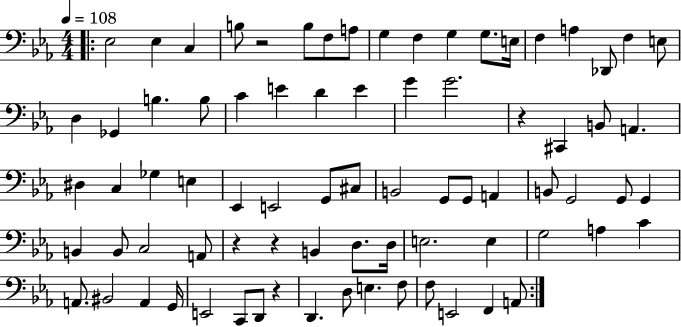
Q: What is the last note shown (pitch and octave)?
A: A2